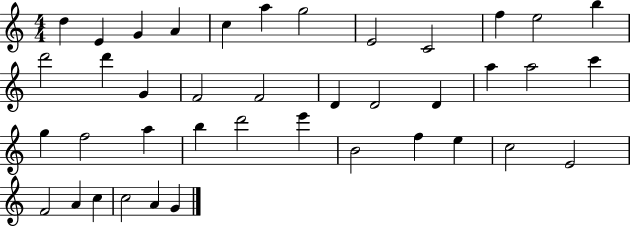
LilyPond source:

{
  \clef treble
  \numericTimeSignature
  \time 4/4
  \key c \major
  d''4 e'4 g'4 a'4 | c''4 a''4 g''2 | e'2 c'2 | f''4 e''2 b''4 | \break d'''2 d'''4 g'4 | f'2 f'2 | d'4 d'2 d'4 | a''4 a''2 c'''4 | \break g''4 f''2 a''4 | b''4 d'''2 e'''4 | b'2 f''4 e''4 | c''2 e'2 | \break f'2 a'4 c''4 | c''2 a'4 g'4 | \bar "|."
}